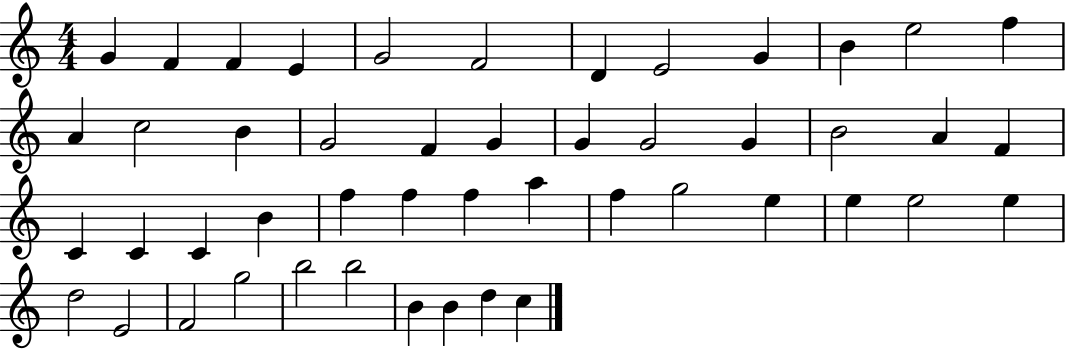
{
  \clef treble
  \numericTimeSignature
  \time 4/4
  \key c \major
  g'4 f'4 f'4 e'4 | g'2 f'2 | d'4 e'2 g'4 | b'4 e''2 f''4 | \break a'4 c''2 b'4 | g'2 f'4 g'4 | g'4 g'2 g'4 | b'2 a'4 f'4 | \break c'4 c'4 c'4 b'4 | f''4 f''4 f''4 a''4 | f''4 g''2 e''4 | e''4 e''2 e''4 | \break d''2 e'2 | f'2 g''2 | b''2 b''2 | b'4 b'4 d''4 c''4 | \break \bar "|."
}